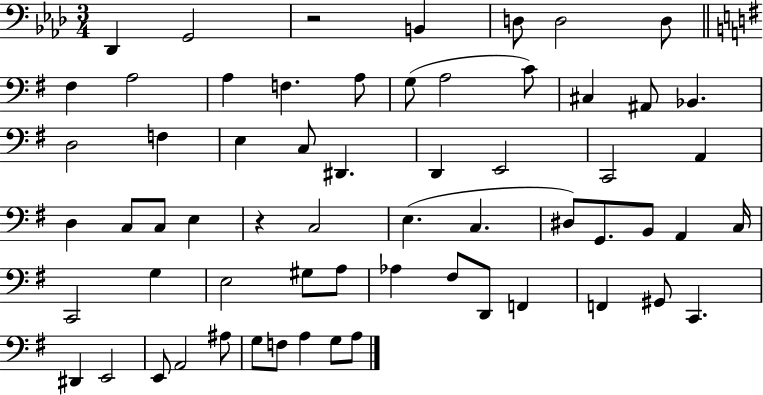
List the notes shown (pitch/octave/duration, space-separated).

Db2/q G2/h R/h B2/q D3/e D3/h D3/e F#3/q A3/h A3/q F3/q. A3/e G3/e A3/h C4/e C#3/q A#2/e Bb2/q. D3/h F3/q E3/q C3/e D#2/q. D2/q E2/h C2/h A2/q D3/q C3/e C3/e E3/q R/q C3/h E3/q. C3/q. D#3/e G2/e. B2/e A2/q C3/s C2/h G3/q E3/h G#3/e A3/e Ab3/q F#3/e D2/e F2/q F2/q G#2/e C2/q. D#2/q E2/h E2/e A2/h A#3/e G3/e F3/e A3/q G3/e A3/e